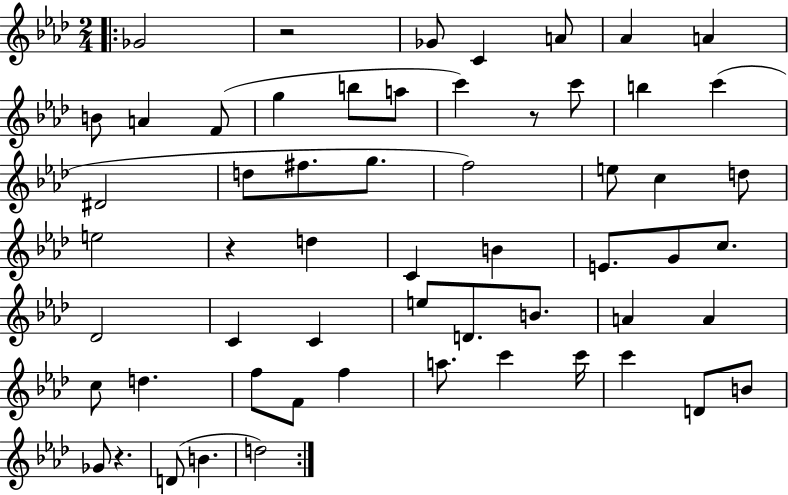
Gb4/h R/h Gb4/e C4/q A4/e Ab4/q A4/q B4/e A4/q F4/e G5/q B5/e A5/e C6/q R/e C6/e B5/q C6/q D#4/h D5/e F#5/e. G5/e. F5/h E5/e C5/q D5/e E5/h R/q D5/q C4/q B4/q E4/e. G4/e C5/e. Db4/h C4/q C4/q E5/e D4/e. B4/e. A4/q A4/q C5/e D5/q. F5/e F4/e F5/q A5/e. C6/q C6/s C6/q D4/e B4/e Gb4/e R/q. D4/e B4/q. D5/h